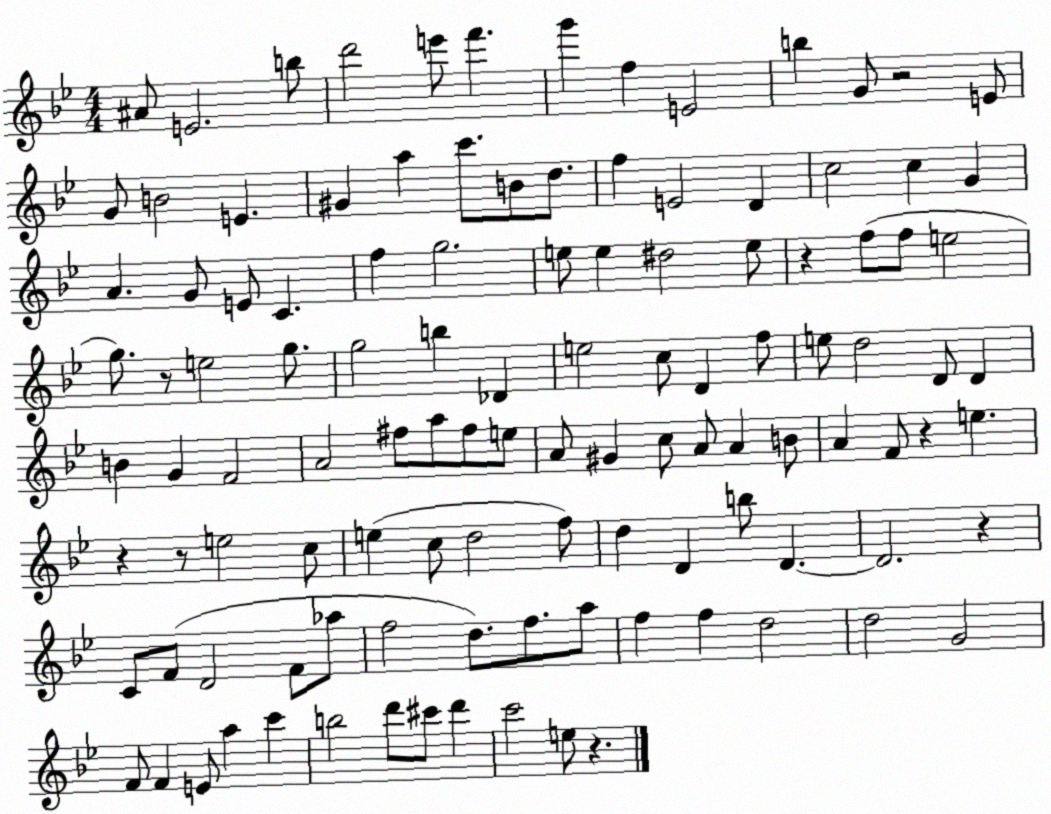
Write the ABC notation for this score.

X:1
T:
M:4/4
L:1/8
K:Bb
^A =E6 =b | d'4 =e' f'3 | g'2 f2 =E4 | =b2 G z4 =E |
G =B4 =E3 | ^G2 a2 c'3/2 =B d3/2 | f2 =E4 D2 | c4 c2 G2 |
A3 G =E C3 | f2 g6 | =e =e2 ^d4 =e | z2 (f f =e4 |
g3/2) z =e4 g3/2 | g4 =b2 _D2 | =e4 c D2 f | =e d4 D D2 |
=B2 G2 F4 | A4 ^f a ^f =e | A ^G2 c A A2 =B | A2 F z2 =e3 |
z2 z =e4 c | (=e2 c d4 f) | d2 D2 =b D3- | D6 z2 |
C (F D4 F _a | f4 d3/2) f3/2 a | f2 f2 d4 | d4 G4 |
F F2 =E a2 c'2 | =b4 d' ^c' d'2 | c'4 =e z3 |]